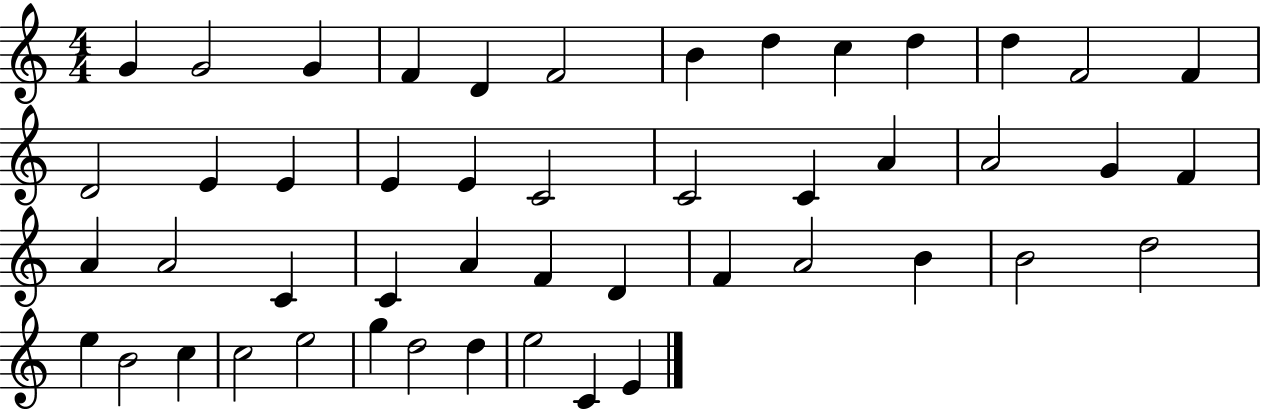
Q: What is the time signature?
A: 4/4